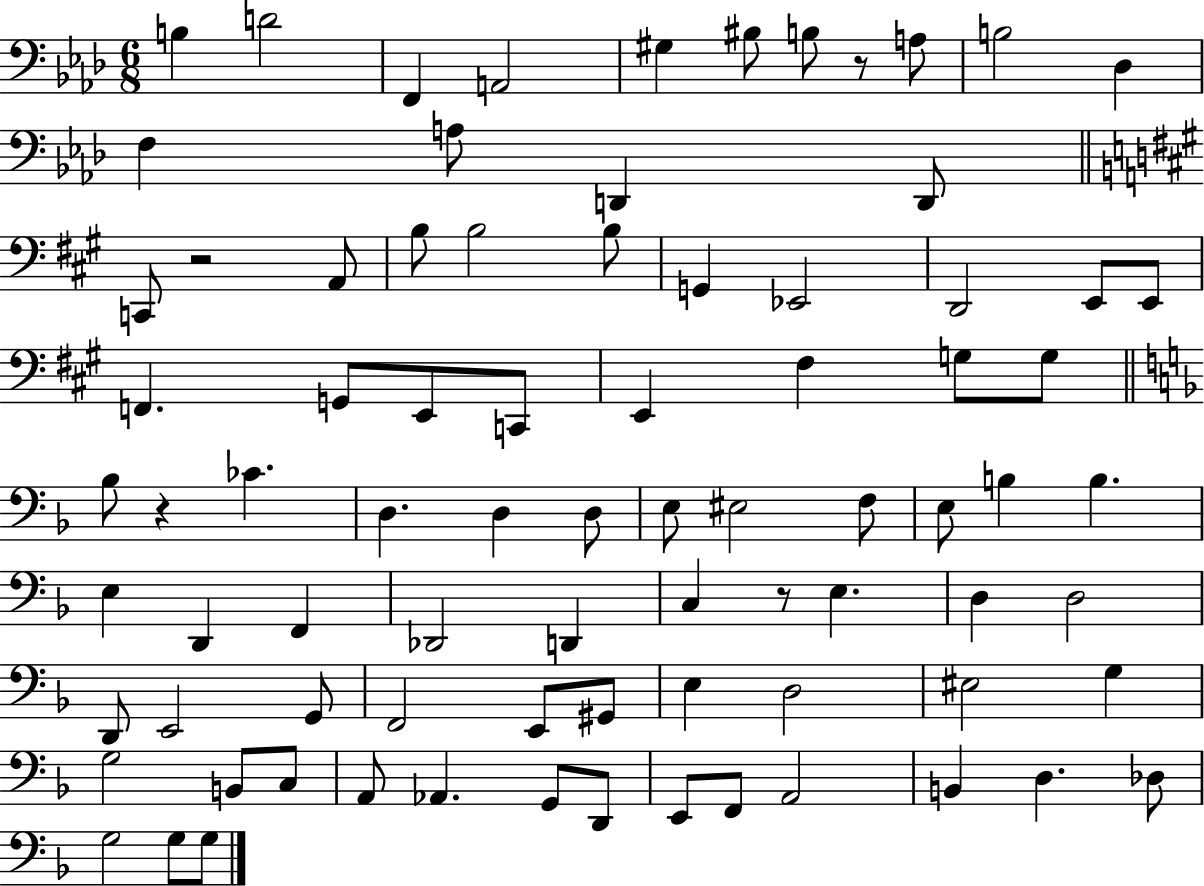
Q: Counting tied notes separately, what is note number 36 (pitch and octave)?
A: D3